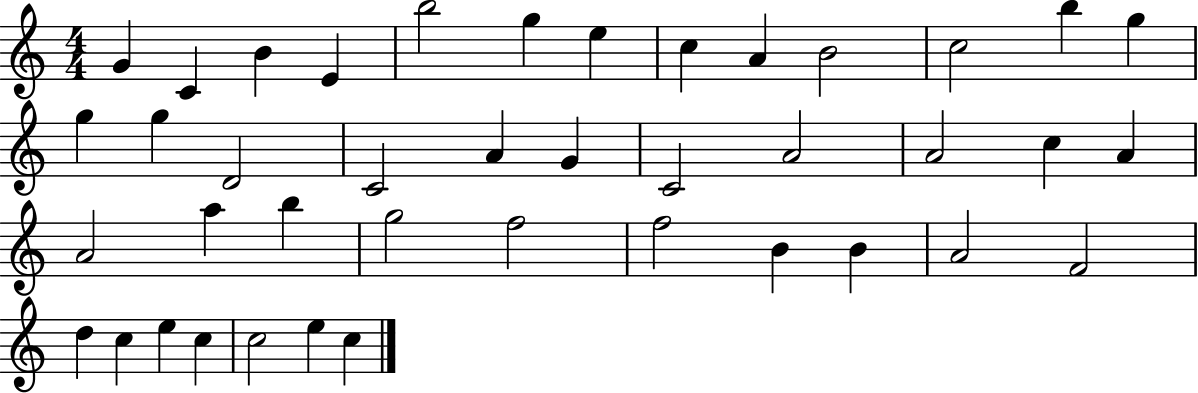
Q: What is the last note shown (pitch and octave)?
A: C5